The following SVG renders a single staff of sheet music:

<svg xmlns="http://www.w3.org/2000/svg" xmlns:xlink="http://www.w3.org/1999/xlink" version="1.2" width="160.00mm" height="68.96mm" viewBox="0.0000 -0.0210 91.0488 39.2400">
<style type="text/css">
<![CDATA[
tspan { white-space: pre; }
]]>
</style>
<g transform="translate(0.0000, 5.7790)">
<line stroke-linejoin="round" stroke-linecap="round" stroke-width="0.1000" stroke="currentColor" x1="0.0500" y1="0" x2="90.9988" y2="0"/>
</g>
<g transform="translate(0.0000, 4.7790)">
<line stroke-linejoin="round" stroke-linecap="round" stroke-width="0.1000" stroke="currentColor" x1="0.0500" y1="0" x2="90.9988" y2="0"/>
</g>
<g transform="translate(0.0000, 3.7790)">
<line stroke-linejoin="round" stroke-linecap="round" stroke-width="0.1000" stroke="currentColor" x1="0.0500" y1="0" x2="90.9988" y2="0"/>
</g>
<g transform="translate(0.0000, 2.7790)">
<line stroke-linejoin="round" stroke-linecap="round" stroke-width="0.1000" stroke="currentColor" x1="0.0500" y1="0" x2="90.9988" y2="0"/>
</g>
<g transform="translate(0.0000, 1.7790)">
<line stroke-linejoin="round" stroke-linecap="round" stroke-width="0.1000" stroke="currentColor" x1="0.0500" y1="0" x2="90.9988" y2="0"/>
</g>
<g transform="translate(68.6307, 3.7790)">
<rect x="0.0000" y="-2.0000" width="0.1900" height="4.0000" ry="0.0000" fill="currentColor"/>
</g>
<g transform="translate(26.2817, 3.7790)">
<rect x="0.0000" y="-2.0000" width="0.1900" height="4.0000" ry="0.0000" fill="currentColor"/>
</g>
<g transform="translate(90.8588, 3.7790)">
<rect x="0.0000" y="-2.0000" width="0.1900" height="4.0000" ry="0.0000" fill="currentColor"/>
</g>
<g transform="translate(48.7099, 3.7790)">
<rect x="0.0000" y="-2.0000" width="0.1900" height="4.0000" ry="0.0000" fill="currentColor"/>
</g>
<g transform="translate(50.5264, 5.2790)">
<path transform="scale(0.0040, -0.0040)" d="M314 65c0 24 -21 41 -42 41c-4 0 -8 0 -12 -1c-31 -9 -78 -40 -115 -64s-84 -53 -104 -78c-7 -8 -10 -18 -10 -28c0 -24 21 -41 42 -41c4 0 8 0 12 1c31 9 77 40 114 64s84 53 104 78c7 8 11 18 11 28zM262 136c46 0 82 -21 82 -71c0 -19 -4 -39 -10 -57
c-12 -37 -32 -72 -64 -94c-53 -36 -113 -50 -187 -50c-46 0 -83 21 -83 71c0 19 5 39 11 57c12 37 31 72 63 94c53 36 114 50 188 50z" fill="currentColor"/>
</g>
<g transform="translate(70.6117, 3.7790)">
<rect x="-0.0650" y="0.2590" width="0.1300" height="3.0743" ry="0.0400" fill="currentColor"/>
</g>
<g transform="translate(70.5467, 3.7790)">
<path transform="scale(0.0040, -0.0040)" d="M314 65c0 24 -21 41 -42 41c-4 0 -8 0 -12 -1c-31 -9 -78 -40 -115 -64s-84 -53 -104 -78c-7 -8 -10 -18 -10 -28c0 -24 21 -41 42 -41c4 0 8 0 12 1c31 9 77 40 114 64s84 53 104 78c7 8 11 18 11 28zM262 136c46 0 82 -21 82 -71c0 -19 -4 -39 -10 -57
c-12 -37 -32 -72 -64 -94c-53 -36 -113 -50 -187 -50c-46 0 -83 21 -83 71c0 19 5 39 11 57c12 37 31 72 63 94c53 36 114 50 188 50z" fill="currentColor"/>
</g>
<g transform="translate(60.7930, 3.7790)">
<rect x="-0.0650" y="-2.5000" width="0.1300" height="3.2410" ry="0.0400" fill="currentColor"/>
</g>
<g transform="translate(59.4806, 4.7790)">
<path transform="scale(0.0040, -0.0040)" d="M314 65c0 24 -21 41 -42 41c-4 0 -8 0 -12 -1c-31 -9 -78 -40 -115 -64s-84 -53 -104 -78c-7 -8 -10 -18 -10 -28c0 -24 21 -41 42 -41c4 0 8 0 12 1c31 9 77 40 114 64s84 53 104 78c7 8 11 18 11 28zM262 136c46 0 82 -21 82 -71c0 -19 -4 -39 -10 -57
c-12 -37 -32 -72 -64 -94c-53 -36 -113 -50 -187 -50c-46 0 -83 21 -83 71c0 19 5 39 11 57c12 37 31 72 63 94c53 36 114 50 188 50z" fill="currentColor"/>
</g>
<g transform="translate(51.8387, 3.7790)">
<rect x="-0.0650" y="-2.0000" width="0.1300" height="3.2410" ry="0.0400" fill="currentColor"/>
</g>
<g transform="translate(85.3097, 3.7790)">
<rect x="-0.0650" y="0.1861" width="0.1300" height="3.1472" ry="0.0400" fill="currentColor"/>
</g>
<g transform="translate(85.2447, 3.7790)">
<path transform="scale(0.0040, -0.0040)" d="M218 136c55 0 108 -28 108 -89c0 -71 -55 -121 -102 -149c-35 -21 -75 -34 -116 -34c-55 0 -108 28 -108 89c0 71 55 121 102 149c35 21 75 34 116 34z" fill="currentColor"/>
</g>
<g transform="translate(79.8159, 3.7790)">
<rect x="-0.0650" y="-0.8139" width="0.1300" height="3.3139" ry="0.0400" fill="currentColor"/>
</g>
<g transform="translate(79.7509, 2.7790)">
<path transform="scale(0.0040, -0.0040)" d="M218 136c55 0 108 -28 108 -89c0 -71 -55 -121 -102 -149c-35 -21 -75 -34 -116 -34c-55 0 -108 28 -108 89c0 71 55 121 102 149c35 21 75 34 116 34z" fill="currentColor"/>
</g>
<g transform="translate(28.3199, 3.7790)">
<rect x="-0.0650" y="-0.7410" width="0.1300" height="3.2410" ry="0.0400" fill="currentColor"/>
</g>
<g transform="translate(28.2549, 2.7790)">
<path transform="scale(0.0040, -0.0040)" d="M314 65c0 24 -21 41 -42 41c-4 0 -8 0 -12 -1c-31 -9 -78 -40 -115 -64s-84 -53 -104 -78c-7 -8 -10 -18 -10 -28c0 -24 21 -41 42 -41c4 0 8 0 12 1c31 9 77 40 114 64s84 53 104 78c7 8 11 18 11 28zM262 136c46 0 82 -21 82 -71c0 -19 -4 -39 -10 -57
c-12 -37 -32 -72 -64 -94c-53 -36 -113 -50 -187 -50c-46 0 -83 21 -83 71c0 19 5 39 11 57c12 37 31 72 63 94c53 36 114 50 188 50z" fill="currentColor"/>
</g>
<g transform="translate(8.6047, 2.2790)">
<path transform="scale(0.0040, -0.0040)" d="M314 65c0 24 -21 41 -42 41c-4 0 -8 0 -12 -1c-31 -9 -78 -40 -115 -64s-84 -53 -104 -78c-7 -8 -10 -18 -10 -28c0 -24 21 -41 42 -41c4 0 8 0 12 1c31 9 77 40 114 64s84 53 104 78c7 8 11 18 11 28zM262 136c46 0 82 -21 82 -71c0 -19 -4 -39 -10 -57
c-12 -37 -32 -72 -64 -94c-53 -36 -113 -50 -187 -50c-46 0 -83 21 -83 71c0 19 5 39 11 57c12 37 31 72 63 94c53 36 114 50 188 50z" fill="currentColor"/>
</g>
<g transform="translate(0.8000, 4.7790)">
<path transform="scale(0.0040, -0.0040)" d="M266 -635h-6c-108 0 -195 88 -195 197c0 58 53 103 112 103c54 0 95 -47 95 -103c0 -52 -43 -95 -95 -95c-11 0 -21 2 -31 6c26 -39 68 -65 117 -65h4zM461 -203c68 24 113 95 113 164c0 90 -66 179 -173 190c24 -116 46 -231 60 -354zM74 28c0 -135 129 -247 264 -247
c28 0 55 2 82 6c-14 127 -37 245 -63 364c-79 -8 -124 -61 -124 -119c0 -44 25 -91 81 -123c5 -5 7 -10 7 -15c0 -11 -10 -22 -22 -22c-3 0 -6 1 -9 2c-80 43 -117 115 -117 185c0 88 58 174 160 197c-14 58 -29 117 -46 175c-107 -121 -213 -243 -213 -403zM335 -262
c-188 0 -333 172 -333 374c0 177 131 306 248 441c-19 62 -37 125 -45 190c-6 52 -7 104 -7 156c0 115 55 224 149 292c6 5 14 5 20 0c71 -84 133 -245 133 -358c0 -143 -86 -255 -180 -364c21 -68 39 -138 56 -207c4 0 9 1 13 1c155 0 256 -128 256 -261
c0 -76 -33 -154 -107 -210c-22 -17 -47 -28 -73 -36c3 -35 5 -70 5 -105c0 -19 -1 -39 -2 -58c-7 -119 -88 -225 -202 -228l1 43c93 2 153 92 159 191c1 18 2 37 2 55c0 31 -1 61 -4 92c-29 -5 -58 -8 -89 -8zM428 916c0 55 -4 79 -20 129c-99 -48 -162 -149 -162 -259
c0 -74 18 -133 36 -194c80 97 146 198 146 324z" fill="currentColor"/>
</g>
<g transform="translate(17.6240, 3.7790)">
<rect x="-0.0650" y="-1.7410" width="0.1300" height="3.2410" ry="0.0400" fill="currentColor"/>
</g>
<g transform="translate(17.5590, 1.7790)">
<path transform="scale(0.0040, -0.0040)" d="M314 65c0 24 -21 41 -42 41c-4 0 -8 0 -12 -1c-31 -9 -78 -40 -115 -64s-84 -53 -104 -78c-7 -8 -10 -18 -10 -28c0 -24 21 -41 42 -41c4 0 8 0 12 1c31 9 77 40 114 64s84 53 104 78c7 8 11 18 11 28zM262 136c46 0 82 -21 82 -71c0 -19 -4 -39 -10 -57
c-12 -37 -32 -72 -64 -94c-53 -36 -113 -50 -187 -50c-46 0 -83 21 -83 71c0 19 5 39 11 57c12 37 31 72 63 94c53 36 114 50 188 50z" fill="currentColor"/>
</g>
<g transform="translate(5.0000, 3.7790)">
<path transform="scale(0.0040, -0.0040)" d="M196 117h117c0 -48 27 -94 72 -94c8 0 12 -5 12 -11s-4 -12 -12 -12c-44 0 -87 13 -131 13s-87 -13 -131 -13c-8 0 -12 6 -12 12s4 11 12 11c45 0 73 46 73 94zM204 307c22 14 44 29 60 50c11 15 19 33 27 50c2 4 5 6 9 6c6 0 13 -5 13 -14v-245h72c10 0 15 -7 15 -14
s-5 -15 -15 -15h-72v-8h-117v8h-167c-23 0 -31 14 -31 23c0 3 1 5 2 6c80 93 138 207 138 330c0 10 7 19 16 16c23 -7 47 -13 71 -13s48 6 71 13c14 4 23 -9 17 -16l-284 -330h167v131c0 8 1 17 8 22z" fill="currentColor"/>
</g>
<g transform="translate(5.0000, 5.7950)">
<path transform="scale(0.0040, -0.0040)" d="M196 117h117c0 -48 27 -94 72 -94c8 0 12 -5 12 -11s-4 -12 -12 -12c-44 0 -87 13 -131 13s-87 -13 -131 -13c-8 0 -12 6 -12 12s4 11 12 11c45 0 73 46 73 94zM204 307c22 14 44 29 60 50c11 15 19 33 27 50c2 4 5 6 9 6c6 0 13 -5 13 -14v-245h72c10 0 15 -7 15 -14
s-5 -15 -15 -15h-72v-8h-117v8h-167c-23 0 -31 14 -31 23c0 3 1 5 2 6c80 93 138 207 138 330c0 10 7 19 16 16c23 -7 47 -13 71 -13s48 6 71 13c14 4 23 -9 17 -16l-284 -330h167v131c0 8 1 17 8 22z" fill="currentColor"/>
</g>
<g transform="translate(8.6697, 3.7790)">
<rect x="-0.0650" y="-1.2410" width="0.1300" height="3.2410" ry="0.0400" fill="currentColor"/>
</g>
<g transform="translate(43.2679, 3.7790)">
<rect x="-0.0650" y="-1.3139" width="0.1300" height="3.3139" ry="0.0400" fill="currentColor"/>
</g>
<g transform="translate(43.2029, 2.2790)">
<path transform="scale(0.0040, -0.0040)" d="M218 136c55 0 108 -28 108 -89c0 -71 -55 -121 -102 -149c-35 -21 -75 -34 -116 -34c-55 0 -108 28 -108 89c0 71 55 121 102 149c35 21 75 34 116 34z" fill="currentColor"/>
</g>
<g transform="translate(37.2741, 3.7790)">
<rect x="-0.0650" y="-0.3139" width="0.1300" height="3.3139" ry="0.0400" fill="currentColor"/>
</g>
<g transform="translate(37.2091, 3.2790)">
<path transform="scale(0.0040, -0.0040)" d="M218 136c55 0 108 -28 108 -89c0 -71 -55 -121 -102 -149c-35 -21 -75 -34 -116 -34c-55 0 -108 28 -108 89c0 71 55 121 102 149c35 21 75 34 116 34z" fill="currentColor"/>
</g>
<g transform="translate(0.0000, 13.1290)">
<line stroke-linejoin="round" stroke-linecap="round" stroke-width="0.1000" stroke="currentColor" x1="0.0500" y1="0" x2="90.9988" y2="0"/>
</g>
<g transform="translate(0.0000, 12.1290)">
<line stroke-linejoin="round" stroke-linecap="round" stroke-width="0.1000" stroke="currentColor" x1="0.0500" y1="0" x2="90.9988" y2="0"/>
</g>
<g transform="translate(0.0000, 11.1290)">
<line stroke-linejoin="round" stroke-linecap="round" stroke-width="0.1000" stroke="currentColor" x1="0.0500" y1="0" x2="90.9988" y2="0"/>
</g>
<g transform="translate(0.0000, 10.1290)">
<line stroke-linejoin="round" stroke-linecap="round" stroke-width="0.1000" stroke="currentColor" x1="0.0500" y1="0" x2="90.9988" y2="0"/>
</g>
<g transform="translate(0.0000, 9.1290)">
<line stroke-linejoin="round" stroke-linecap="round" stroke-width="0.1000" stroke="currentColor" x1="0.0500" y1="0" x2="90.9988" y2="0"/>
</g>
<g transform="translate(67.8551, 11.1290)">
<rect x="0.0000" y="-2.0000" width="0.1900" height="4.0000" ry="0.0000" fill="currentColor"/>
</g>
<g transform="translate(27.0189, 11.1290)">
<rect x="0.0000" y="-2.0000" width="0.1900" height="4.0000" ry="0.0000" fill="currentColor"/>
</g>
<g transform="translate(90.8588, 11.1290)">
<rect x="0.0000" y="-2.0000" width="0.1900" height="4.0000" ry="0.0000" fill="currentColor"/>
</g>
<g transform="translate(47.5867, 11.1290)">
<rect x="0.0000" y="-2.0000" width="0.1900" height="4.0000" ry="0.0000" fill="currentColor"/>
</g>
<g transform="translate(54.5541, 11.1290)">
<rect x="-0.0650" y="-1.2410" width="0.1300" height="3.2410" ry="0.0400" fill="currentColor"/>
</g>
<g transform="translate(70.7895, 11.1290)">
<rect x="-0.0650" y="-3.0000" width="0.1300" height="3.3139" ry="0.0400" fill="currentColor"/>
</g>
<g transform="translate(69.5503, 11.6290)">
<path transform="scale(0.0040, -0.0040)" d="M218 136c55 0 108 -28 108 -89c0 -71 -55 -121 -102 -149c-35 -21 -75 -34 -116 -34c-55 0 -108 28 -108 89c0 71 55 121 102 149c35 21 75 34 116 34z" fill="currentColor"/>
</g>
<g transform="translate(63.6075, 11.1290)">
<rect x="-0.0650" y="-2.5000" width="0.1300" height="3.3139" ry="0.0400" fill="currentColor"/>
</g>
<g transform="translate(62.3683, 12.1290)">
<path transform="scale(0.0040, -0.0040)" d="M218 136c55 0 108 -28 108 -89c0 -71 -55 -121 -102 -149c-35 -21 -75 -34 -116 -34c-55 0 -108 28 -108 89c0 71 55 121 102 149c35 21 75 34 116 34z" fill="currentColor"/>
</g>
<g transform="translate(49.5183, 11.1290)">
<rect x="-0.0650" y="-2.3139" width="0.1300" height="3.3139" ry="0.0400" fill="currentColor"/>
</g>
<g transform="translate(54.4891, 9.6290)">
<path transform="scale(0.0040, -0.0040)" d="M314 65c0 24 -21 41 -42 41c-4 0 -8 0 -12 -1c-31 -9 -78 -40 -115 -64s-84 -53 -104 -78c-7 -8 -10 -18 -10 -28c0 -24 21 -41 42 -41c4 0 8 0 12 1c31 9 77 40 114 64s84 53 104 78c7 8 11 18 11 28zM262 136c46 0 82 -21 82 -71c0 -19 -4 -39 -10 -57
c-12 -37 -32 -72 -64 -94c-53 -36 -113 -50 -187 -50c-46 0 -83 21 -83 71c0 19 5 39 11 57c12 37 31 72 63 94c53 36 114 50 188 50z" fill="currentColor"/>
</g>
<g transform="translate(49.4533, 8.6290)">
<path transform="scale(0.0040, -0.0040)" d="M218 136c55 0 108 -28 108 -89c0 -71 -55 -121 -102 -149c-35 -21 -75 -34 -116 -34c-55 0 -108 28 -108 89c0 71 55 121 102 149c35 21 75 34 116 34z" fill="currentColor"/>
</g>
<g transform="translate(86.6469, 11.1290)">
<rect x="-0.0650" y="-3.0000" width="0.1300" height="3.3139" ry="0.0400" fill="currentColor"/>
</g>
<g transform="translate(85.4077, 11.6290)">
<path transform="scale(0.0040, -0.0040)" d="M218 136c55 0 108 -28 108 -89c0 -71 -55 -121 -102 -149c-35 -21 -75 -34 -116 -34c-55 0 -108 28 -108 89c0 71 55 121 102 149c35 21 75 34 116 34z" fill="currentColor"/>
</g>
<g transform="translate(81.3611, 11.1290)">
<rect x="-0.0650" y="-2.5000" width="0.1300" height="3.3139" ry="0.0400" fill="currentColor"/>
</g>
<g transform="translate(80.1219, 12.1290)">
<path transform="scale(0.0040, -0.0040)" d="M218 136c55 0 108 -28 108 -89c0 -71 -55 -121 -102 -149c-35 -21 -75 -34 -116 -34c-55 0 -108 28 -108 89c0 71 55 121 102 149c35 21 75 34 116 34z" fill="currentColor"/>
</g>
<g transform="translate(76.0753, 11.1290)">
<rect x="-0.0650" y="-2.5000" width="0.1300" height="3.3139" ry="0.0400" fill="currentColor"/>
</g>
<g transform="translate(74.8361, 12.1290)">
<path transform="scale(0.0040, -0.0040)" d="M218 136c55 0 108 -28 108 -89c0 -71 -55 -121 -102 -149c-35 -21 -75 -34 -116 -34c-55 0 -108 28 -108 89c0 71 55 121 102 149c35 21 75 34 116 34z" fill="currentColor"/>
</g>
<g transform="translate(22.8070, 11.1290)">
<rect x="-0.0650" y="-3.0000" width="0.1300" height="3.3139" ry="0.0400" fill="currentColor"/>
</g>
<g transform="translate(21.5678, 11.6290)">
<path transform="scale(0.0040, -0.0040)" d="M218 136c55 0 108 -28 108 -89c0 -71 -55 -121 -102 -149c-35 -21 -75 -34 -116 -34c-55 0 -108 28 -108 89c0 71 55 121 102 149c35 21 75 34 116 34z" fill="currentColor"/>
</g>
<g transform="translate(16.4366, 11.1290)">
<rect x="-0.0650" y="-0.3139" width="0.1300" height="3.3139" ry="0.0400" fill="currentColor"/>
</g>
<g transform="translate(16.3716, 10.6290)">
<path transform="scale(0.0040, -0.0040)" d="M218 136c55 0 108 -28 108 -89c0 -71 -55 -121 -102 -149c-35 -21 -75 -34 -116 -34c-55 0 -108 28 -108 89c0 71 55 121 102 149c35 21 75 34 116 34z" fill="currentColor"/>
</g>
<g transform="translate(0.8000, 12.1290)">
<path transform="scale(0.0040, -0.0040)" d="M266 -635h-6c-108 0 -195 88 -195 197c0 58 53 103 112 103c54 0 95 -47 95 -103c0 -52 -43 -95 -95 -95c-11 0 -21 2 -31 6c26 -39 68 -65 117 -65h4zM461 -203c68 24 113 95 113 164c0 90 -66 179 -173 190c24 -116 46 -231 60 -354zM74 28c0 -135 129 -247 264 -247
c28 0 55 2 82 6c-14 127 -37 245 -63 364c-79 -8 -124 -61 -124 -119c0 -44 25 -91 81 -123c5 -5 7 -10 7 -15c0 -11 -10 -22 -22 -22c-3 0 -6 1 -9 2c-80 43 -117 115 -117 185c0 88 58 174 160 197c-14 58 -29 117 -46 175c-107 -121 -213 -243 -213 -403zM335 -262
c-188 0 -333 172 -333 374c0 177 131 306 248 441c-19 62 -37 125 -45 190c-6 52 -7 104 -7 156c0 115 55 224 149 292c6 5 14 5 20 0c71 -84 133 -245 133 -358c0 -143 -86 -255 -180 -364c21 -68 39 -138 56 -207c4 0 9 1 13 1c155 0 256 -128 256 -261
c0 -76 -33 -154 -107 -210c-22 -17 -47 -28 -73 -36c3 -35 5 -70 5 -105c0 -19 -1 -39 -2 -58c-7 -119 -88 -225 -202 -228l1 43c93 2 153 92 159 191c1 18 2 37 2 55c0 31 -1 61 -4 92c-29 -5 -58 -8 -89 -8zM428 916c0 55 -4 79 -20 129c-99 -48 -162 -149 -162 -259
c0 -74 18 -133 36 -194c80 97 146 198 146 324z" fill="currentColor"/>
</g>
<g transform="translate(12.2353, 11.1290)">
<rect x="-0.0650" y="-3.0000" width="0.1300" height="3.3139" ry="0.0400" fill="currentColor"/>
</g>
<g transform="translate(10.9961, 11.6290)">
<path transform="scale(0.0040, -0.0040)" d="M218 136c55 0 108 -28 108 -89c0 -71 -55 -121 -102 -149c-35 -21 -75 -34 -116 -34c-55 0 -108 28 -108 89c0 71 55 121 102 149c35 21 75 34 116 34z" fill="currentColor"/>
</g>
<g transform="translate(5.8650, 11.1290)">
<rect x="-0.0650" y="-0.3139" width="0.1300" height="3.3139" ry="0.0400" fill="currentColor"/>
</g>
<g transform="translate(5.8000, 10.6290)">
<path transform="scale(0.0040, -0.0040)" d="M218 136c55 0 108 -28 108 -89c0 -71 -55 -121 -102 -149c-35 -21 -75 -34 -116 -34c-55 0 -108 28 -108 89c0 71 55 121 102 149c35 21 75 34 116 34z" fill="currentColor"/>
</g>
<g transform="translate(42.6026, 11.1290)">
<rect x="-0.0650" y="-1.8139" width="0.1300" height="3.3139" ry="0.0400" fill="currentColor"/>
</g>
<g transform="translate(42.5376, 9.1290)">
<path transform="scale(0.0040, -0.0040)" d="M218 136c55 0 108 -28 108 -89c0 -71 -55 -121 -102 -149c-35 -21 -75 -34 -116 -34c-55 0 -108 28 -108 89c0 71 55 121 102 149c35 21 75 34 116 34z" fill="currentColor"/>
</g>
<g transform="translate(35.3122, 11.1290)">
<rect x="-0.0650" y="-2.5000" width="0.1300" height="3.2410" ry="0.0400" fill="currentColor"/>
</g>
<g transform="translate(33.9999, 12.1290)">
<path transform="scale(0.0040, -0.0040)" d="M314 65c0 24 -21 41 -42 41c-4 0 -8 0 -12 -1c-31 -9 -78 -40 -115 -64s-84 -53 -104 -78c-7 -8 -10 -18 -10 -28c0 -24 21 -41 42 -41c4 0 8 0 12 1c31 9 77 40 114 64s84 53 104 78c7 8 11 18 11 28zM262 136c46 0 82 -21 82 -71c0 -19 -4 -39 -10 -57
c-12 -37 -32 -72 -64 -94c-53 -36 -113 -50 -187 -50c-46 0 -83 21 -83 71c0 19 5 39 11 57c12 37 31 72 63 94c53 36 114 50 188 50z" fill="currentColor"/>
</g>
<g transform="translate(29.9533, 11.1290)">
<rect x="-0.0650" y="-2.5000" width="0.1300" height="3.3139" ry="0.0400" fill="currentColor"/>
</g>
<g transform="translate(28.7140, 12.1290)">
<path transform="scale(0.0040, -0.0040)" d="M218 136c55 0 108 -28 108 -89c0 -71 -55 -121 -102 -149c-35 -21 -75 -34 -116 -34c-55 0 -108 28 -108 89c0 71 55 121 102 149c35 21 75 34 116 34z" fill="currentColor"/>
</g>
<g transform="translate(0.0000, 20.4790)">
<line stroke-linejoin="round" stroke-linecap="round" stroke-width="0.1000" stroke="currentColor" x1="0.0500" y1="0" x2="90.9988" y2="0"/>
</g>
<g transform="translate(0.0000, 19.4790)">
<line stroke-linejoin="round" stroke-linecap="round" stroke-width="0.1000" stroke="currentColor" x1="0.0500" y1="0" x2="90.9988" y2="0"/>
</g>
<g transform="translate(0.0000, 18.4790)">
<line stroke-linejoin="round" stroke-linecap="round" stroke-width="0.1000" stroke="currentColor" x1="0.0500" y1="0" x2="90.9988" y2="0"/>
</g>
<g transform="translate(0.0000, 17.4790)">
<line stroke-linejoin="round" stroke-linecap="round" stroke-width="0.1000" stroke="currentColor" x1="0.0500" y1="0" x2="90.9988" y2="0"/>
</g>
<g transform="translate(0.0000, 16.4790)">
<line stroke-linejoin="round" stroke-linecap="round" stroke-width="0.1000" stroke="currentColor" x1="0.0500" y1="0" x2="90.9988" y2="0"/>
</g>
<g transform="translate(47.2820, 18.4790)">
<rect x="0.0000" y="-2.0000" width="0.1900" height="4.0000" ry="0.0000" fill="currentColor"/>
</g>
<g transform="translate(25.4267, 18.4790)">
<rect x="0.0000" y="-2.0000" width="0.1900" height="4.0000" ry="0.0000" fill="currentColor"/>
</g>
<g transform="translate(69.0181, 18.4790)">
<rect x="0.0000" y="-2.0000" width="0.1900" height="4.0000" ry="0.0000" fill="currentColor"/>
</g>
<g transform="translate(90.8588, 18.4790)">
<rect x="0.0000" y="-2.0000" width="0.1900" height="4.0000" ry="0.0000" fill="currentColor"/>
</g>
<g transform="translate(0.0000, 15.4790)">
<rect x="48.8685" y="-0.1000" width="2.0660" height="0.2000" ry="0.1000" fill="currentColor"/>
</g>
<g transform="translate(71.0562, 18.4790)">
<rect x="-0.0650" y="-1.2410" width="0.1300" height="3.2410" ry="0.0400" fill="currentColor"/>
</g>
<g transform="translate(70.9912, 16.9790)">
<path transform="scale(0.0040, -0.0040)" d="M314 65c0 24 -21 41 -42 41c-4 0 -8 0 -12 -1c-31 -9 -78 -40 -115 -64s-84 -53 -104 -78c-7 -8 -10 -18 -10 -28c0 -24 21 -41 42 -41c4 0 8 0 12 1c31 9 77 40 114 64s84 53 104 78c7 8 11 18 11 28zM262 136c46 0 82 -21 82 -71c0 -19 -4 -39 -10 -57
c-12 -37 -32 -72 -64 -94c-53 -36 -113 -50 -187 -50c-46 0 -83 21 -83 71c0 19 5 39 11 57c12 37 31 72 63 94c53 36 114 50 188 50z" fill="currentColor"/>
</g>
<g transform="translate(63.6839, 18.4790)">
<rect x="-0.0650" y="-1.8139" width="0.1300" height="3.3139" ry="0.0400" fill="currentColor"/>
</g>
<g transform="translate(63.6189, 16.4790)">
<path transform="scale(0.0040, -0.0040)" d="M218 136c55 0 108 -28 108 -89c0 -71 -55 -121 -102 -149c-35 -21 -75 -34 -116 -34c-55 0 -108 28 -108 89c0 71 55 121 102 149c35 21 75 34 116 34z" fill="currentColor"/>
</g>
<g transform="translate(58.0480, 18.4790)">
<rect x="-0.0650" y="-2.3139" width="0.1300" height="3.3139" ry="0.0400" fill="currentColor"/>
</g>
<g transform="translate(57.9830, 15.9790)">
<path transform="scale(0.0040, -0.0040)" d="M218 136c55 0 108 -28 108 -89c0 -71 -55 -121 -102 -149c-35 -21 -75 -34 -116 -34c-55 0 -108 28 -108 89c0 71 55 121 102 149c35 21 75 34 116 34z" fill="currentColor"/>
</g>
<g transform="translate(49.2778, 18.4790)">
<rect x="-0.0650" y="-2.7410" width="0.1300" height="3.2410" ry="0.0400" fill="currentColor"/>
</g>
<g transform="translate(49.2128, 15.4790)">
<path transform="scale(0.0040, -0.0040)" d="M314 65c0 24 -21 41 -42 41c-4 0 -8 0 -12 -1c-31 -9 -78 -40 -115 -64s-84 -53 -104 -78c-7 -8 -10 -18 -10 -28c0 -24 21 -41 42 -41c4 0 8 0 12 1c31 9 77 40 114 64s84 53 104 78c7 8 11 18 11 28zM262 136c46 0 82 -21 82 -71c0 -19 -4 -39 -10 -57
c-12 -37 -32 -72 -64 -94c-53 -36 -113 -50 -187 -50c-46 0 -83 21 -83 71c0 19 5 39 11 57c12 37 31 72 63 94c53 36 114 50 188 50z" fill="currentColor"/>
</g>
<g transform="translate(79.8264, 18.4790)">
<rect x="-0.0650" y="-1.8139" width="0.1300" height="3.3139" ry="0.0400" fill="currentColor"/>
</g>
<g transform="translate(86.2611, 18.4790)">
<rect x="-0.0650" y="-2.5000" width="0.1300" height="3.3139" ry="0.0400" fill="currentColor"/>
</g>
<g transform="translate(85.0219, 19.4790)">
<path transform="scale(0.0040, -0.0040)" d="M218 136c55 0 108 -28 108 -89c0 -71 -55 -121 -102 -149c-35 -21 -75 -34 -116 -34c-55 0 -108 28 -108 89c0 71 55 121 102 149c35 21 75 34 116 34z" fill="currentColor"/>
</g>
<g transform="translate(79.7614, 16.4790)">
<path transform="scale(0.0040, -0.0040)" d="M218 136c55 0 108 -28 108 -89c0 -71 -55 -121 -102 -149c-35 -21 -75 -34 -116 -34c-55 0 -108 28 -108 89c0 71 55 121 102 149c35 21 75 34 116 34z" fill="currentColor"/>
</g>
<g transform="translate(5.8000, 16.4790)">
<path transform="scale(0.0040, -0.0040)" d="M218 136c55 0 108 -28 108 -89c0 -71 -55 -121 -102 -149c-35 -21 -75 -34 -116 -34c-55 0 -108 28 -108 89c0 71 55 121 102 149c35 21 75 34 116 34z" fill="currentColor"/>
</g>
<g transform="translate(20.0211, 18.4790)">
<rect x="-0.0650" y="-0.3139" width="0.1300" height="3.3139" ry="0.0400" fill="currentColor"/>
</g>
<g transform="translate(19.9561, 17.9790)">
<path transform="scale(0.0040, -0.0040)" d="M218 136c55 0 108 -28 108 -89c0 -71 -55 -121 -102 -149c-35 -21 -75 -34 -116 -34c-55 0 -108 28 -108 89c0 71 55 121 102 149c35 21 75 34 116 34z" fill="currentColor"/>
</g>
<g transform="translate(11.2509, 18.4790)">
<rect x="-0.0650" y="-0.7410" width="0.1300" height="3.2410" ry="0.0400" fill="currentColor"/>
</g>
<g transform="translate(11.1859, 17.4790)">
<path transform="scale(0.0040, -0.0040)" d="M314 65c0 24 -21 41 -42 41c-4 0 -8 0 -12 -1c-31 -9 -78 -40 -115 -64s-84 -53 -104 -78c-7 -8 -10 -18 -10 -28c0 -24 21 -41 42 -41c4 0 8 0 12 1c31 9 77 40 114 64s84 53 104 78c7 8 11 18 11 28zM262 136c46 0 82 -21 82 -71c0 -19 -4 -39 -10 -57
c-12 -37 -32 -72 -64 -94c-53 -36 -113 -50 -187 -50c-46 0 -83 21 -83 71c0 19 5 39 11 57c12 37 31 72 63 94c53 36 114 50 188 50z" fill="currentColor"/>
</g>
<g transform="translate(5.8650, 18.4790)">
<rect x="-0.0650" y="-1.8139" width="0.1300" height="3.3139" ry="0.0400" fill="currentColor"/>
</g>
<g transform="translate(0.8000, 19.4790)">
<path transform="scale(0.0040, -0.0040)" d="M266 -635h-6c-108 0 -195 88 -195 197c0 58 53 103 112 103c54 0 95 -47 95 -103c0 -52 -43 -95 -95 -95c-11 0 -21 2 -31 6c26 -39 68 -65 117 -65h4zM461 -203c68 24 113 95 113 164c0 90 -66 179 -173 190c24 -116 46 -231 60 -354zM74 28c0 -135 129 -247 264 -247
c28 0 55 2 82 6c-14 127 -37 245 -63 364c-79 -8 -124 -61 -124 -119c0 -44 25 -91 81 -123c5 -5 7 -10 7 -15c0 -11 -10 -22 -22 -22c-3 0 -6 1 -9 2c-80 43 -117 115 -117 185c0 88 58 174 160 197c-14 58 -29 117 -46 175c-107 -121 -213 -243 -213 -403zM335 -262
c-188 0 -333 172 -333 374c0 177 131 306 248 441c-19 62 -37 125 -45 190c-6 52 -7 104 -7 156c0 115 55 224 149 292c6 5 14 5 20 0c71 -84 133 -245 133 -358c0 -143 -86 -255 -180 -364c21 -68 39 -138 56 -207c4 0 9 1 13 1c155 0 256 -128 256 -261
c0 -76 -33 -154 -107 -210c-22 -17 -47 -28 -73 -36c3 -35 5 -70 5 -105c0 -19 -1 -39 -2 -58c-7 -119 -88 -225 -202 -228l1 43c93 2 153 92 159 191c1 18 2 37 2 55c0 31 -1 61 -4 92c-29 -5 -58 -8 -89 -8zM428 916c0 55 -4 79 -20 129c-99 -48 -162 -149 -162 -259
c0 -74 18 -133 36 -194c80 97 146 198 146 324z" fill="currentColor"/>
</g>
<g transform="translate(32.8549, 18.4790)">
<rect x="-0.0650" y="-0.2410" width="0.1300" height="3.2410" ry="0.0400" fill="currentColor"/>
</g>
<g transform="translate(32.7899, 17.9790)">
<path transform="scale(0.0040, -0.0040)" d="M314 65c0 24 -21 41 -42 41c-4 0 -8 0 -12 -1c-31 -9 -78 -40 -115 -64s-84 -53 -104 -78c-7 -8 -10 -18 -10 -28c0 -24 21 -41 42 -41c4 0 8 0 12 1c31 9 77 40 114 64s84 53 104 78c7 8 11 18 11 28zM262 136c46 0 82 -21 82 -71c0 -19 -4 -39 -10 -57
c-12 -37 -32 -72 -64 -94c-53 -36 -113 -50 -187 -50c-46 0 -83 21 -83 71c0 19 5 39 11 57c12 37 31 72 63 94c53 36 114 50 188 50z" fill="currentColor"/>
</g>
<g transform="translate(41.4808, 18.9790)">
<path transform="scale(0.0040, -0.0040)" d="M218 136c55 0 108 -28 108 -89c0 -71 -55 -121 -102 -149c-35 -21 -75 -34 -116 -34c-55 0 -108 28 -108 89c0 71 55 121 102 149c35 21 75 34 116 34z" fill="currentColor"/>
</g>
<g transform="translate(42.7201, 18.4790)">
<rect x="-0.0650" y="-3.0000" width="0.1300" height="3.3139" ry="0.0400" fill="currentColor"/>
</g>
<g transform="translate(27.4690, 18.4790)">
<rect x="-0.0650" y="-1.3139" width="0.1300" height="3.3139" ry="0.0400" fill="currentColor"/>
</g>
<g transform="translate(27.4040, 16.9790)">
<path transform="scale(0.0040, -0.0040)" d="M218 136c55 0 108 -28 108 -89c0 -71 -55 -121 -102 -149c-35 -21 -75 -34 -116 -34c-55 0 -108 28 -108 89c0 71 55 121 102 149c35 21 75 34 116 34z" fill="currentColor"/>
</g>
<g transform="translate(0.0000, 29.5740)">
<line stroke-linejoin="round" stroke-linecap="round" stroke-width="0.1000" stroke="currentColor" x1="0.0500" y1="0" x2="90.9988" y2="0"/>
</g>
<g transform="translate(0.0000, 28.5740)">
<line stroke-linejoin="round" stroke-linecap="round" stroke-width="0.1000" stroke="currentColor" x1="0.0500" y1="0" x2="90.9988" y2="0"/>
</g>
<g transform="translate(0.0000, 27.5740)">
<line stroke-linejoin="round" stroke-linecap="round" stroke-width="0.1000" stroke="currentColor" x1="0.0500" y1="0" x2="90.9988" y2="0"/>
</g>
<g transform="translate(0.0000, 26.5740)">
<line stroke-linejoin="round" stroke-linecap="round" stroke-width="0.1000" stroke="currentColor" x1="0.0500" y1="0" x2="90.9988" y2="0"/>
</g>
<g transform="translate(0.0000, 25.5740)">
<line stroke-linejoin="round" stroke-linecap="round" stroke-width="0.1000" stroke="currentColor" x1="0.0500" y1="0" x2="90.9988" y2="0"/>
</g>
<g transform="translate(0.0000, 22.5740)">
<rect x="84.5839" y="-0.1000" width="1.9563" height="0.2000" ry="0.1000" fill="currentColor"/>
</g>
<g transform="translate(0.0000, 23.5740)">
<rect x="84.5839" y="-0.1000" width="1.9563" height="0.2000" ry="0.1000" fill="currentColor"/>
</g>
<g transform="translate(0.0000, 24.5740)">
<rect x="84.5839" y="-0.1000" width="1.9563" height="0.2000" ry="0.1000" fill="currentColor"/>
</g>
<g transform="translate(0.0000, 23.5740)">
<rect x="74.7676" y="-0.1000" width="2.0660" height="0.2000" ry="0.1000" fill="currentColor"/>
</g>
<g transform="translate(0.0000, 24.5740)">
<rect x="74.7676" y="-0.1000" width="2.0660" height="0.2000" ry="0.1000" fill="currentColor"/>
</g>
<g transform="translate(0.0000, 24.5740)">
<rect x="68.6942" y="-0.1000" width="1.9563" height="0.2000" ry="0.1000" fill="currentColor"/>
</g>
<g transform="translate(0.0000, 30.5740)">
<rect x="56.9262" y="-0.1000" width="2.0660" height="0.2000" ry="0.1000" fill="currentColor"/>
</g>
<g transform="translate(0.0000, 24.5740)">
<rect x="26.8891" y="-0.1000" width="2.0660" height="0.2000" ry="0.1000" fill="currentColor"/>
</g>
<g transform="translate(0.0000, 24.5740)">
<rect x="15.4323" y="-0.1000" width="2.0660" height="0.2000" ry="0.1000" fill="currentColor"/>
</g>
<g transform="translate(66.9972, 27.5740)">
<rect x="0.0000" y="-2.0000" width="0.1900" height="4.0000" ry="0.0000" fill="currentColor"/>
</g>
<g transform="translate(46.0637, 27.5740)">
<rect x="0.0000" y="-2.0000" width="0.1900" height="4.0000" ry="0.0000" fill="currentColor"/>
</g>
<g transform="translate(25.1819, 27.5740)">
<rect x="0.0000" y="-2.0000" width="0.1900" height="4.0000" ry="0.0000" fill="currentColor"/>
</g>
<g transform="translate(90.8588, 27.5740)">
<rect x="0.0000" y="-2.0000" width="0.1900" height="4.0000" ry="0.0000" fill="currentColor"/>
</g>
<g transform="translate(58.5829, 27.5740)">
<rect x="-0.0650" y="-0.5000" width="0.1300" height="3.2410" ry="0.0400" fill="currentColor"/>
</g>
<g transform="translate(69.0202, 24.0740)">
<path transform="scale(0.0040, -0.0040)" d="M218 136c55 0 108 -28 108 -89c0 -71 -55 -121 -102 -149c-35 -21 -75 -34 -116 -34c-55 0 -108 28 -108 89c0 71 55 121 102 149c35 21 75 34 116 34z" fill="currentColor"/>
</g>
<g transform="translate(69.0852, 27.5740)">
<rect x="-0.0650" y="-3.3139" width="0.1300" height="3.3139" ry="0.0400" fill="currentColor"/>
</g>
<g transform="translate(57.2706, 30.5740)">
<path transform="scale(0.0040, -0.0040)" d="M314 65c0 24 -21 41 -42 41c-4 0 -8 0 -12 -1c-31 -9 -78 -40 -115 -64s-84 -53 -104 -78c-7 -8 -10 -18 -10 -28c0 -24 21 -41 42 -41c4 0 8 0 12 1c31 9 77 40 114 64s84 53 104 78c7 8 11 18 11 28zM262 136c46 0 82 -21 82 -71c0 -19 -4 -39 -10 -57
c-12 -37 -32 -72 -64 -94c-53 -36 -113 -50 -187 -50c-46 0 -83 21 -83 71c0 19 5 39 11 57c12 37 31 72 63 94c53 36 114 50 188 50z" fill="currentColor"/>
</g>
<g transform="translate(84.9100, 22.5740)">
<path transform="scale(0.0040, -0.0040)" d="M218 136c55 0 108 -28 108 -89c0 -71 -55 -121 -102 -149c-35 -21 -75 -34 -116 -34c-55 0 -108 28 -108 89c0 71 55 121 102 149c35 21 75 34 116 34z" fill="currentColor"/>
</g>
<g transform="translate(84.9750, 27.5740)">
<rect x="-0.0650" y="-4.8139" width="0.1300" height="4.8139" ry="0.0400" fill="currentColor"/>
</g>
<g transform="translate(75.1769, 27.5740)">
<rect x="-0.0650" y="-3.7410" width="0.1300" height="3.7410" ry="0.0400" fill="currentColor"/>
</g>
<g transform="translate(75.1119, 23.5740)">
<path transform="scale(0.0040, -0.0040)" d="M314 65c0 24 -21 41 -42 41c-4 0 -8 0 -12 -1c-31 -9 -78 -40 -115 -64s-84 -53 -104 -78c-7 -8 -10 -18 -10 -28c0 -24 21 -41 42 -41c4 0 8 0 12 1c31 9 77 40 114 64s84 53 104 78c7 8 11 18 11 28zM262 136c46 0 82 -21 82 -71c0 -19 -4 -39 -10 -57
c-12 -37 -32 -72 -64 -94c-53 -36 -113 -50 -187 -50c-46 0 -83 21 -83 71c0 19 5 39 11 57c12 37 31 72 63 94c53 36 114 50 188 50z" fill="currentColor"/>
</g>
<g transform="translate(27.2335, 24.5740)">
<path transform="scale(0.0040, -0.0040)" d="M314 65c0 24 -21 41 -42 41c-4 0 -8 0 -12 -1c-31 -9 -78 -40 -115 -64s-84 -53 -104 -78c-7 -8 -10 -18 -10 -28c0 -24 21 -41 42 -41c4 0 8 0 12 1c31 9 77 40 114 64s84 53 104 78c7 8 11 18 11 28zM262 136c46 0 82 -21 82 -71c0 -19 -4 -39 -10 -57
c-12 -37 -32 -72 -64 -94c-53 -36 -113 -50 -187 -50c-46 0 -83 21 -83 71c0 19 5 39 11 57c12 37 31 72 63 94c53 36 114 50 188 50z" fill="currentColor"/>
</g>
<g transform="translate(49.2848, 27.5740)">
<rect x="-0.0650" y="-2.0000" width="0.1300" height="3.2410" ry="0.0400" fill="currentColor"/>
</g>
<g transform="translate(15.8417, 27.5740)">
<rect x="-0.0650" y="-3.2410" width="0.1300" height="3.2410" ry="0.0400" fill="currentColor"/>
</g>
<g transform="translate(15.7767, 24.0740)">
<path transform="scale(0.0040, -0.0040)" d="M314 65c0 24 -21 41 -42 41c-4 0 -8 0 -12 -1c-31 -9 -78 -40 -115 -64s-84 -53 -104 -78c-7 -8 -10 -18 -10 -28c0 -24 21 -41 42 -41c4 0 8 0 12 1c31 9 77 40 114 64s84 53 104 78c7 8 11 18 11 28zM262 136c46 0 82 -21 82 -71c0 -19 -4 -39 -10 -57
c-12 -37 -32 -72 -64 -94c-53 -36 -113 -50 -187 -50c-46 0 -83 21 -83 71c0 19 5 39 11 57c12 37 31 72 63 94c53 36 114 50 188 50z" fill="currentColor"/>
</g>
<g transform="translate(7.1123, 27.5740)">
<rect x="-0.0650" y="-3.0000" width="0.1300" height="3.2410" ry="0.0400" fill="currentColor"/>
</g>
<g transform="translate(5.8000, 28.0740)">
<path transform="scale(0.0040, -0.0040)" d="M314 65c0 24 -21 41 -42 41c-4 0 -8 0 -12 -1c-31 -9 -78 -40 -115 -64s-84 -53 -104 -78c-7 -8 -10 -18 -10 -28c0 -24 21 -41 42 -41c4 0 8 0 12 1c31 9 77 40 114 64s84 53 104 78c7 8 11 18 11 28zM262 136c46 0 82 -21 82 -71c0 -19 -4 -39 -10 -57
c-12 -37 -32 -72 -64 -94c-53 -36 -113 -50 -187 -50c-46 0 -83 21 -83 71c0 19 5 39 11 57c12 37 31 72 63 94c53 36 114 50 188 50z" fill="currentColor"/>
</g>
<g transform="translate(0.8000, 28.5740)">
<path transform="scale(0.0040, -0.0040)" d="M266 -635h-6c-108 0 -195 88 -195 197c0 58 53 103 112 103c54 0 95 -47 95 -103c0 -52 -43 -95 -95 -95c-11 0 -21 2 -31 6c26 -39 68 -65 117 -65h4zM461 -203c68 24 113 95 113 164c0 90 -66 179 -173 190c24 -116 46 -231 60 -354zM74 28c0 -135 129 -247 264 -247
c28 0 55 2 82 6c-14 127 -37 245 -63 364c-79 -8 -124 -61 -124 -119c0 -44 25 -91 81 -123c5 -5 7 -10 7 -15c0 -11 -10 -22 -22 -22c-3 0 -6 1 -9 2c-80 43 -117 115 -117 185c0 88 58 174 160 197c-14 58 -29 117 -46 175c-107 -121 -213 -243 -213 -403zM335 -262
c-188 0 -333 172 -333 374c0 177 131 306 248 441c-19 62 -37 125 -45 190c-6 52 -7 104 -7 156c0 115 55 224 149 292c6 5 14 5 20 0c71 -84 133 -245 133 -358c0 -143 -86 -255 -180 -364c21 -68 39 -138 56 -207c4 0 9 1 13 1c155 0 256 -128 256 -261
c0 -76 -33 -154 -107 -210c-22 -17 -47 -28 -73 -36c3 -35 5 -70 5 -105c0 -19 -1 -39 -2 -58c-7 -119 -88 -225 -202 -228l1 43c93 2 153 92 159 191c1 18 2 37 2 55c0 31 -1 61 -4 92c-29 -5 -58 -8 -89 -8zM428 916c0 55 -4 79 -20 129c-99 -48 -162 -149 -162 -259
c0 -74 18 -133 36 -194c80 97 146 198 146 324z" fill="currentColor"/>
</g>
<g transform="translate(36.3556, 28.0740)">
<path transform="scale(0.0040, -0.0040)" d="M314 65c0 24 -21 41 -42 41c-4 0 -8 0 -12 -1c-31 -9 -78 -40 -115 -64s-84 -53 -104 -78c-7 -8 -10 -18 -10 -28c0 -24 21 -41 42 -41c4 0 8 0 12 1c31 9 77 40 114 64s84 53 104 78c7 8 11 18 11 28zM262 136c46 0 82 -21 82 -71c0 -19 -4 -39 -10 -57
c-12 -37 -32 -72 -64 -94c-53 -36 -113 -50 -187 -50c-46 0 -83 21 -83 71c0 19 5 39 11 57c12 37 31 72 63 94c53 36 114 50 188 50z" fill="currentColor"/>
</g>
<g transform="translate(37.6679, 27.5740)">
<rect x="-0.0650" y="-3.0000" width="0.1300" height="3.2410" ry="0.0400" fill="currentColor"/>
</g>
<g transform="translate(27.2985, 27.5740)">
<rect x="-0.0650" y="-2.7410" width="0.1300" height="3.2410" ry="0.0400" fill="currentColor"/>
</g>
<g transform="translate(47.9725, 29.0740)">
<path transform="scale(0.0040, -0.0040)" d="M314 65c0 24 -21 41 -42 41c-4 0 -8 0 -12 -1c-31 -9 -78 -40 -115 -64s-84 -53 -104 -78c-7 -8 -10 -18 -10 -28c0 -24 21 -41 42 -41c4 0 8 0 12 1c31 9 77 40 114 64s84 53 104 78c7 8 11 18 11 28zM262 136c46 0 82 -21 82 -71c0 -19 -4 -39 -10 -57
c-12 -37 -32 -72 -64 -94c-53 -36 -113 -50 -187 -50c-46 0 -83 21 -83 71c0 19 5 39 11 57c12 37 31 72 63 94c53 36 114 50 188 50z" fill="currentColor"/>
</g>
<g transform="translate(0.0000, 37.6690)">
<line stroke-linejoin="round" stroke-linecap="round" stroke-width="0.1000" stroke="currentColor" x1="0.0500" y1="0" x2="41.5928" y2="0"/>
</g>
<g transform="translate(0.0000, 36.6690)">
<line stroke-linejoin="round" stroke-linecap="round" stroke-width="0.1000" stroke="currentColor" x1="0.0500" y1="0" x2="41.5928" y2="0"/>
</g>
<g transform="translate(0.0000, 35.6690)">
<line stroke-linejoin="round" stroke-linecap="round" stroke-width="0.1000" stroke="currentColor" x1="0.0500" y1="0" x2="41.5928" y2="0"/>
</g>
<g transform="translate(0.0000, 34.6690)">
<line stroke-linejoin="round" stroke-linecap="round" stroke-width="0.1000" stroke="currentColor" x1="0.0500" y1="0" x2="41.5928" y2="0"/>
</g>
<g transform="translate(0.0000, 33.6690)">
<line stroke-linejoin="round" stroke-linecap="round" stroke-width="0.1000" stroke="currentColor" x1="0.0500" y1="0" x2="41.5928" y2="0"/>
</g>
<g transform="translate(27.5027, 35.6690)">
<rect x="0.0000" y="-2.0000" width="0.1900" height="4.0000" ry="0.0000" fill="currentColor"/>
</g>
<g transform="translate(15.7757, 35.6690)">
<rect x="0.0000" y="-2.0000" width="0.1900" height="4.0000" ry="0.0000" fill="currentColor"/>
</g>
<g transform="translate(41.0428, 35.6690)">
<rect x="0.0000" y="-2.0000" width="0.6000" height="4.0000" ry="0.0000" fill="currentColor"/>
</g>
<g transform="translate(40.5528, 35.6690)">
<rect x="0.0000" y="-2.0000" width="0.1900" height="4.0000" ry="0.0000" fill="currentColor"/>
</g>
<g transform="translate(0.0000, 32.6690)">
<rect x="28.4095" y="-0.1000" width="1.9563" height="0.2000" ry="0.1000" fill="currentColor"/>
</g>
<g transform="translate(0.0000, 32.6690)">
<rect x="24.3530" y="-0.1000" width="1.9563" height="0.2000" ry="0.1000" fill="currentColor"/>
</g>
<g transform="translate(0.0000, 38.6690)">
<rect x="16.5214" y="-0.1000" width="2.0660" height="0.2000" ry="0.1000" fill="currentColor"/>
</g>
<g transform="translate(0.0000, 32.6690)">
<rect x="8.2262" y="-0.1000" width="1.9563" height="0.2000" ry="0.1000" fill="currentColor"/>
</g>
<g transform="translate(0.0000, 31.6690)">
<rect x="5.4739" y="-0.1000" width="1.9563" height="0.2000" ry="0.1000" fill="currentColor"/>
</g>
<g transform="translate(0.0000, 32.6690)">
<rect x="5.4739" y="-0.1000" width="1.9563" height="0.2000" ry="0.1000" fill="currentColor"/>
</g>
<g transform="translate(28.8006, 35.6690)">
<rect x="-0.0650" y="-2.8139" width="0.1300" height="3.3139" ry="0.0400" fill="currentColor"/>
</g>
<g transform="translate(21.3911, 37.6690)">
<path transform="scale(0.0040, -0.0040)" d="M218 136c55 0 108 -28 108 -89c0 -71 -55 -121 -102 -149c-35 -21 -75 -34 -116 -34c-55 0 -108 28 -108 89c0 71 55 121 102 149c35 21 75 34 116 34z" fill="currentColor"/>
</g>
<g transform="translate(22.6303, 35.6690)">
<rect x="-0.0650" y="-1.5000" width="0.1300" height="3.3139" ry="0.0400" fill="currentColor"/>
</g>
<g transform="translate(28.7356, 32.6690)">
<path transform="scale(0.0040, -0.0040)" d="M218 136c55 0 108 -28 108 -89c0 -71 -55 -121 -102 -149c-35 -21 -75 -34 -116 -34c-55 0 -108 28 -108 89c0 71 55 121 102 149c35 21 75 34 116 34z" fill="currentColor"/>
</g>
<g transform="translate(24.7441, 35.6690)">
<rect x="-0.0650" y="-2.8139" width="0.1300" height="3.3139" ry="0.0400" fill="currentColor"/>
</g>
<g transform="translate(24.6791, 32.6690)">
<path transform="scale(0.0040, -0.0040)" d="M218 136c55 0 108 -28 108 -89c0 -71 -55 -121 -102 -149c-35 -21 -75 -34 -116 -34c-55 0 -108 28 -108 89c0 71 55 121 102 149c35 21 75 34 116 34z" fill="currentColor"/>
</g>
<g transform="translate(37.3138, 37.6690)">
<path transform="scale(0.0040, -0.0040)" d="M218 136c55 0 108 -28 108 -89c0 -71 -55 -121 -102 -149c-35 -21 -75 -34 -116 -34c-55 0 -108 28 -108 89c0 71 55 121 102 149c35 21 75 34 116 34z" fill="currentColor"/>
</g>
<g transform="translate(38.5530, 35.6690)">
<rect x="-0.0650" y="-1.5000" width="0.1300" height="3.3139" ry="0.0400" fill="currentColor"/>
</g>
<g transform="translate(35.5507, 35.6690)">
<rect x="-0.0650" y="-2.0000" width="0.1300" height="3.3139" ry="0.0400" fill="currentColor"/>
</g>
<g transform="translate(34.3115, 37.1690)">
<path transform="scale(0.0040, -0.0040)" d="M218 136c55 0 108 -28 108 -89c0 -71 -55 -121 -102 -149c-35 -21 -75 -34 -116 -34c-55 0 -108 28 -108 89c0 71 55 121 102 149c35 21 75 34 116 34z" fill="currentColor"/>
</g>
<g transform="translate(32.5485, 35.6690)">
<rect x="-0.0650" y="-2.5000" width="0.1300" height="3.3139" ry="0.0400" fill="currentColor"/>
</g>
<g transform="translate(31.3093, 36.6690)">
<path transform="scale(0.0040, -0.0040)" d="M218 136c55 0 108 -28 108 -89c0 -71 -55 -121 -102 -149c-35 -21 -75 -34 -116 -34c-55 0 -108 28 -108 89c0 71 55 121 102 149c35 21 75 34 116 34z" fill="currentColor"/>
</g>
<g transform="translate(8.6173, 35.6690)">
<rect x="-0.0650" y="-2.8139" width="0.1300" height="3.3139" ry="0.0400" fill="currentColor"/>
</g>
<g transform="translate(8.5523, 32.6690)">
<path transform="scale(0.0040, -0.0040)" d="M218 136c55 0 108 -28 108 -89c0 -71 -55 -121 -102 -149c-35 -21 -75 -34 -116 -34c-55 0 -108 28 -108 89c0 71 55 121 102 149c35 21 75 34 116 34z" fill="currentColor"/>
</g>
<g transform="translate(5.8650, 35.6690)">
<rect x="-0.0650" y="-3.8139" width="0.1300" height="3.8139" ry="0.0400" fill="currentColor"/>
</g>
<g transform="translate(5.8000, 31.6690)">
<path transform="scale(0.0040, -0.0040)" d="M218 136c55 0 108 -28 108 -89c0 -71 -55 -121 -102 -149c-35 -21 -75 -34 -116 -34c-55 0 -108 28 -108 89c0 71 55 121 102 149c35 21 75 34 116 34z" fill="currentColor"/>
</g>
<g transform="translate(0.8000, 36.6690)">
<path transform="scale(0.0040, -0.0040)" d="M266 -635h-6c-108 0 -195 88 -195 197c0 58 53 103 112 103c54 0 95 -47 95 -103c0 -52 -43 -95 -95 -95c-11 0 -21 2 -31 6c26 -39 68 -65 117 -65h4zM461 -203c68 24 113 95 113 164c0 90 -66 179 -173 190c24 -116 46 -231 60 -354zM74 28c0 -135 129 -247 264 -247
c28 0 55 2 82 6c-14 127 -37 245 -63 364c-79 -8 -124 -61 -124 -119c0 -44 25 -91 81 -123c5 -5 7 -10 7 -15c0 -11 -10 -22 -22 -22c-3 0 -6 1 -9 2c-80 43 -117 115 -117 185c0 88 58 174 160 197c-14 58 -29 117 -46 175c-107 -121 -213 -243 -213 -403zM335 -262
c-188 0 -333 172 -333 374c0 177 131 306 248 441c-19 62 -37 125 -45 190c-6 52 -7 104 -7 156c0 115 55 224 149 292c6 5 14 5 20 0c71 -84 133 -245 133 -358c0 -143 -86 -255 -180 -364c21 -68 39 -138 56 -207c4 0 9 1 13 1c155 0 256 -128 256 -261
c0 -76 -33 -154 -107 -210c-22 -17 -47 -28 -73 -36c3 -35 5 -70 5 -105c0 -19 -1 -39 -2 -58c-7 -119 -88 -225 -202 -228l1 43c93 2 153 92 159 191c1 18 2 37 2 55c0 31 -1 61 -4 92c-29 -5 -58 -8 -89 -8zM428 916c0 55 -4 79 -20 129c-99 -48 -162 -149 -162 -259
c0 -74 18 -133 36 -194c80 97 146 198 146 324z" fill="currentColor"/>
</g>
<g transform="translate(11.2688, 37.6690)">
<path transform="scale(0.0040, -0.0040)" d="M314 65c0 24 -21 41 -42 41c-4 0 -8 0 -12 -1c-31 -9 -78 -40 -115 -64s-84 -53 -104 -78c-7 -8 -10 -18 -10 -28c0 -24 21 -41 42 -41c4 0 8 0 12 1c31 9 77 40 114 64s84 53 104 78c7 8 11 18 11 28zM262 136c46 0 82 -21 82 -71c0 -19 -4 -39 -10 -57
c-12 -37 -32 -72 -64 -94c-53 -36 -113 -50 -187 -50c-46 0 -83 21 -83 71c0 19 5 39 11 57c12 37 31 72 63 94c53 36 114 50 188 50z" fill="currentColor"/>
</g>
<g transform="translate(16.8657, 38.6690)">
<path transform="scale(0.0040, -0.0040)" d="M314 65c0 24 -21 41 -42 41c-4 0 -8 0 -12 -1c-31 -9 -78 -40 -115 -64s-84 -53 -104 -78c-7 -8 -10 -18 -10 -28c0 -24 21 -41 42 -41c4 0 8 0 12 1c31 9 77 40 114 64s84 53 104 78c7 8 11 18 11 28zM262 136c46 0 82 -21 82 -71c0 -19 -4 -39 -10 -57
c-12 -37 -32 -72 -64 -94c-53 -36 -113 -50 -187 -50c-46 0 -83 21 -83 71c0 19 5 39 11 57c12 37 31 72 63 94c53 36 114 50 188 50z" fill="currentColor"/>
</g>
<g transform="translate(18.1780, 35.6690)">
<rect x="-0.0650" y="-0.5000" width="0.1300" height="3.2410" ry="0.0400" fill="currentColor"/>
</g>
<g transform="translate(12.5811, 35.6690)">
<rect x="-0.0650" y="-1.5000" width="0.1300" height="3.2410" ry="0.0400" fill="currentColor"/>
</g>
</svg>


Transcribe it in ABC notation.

X:1
T:
M:4/4
L:1/8
K:C
e4 f4 | d4 c2 e2 | F4 G4 | B4 d2 B2 |
c2 A2 c2 A2 | G2 G4 f2 | g2 e4 G2 | A2 G2 G2 A2 |
f2 d4 c2 | e2 c4 A2 | a4 g2 f2 | e4 f2 G2 |
A4 b4 | a4 A4 | F4 C4 | b2 c'4 e'2 |
c'2 a2 E4 | C4 E2 a2 | a2 G2 F2 E2 |]